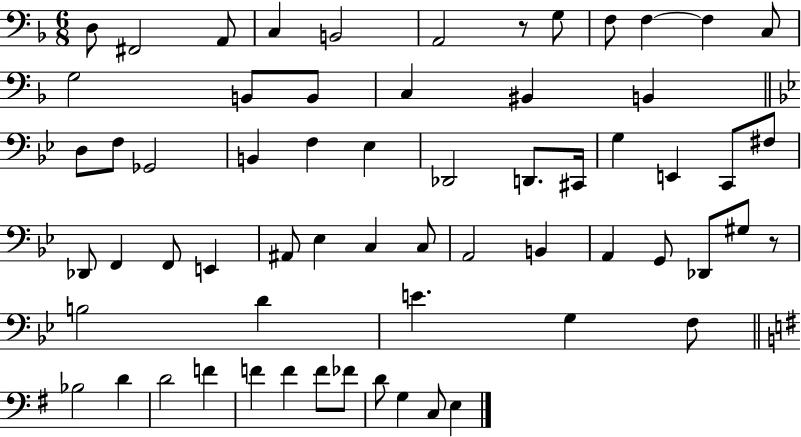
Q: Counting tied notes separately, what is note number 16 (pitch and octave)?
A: B#2